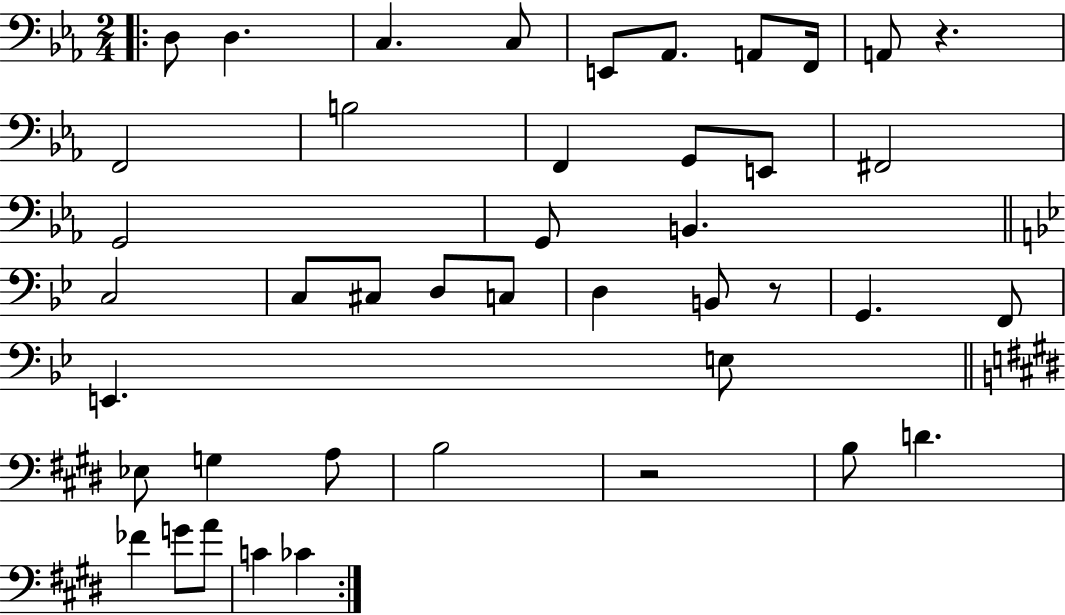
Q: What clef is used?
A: bass